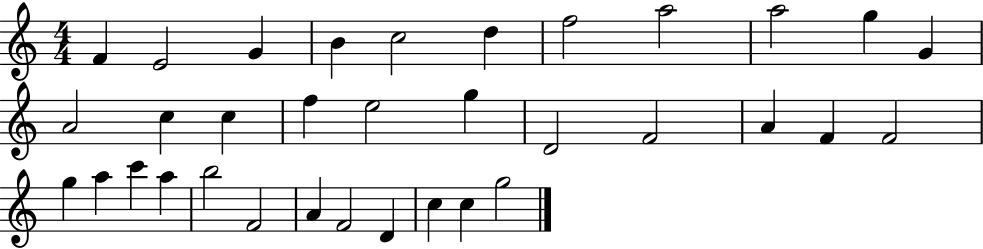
F4/q E4/h G4/q B4/q C5/h D5/q F5/h A5/h A5/h G5/q G4/q A4/h C5/q C5/q F5/q E5/h G5/q D4/h F4/h A4/q F4/q F4/h G5/q A5/q C6/q A5/q B5/h F4/h A4/q F4/h D4/q C5/q C5/q G5/h